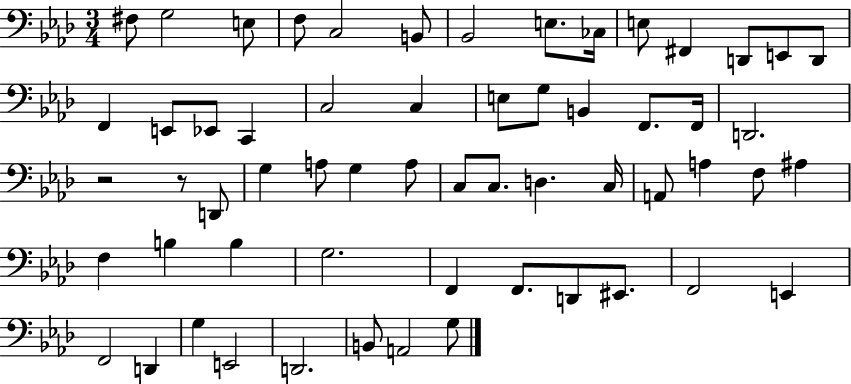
{
  \clef bass
  \numericTimeSignature
  \time 3/4
  \key aes \major
  fis8 g2 e8 | f8 c2 b,8 | bes,2 e8. ces16 | e8 fis,4 d,8 e,8 d,8 | \break f,4 e,8 ees,8 c,4 | c2 c4 | e8 g8 b,4 f,8. f,16 | d,2. | \break r2 r8 d,8 | g4 a8 g4 a8 | c8 c8. d4. c16 | a,8 a4 f8 ais4 | \break f4 b4 b4 | g2. | f,4 f,8. d,8 eis,8. | f,2 e,4 | \break f,2 d,4 | g4 e,2 | d,2. | b,8 a,2 g8 | \break \bar "|."
}